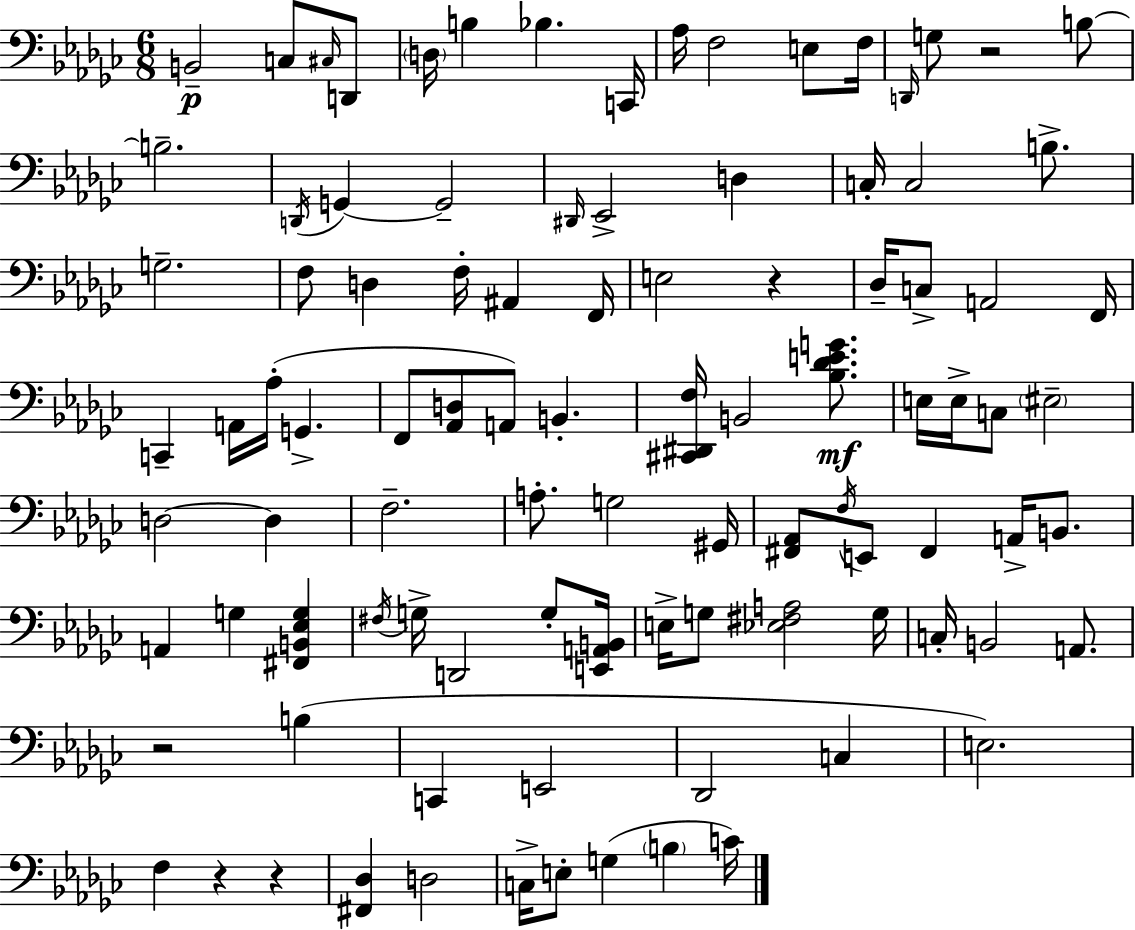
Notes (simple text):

B2/h C3/e {C#3/s} D2/e D3/s B3/q Bb3/q. C2/s Ab3/s F3/h E3/e F3/s {D2/s} G3/e R/h B3/e B3/h. {D2/s} G2/q G2/h {D#2/s} Eb2/h D3/q C3/s C3/h B3/e. G3/h. F3/e D3/q F3/s A#2/q F2/s E3/h R/q Db3/s C3/e A2/h F2/s C2/q A2/s Ab3/s G2/q. F2/e [Ab2,D3]/e A2/e B2/q. [C#2,D#2,F3]/s B2/h [Bb3,Db4,E4,G4]/e. E3/s E3/s C3/e E#3/h D3/h D3/q F3/h. A3/e. G3/h G#2/s [F#2,Ab2]/e {F3/s} E2/e F#2/q A2/s B2/e. A2/q G3/q [F#2,B2,Eb3,G3]/q {F#3/s} G3/s D2/h G3/e [E2,A2,B2]/s E3/s G3/e [Eb3,F#3,A3]/h G3/s C3/s B2/h A2/e. R/h B3/q C2/q E2/h Db2/h C3/q E3/h. F3/q R/q R/q [F#2,Db3]/q D3/h C3/s E3/e G3/q B3/q C4/s